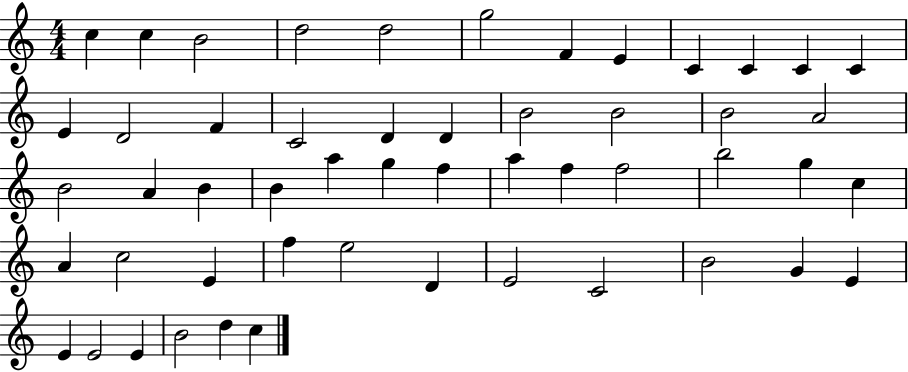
C5/q C5/q B4/h D5/h D5/h G5/h F4/q E4/q C4/q C4/q C4/q C4/q E4/q D4/h F4/q C4/h D4/q D4/q B4/h B4/h B4/h A4/h B4/h A4/q B4/q B4/q A5/q G5/q F5/q A5/q F5/q F5/h B5/h G5/q C5/q A4/q C5/h E4/q F5/q E5/h D4/q E4/h C4/h B4/h G4/q E4/q E4/q E4/h E4/q B4/h D5/q C5/q